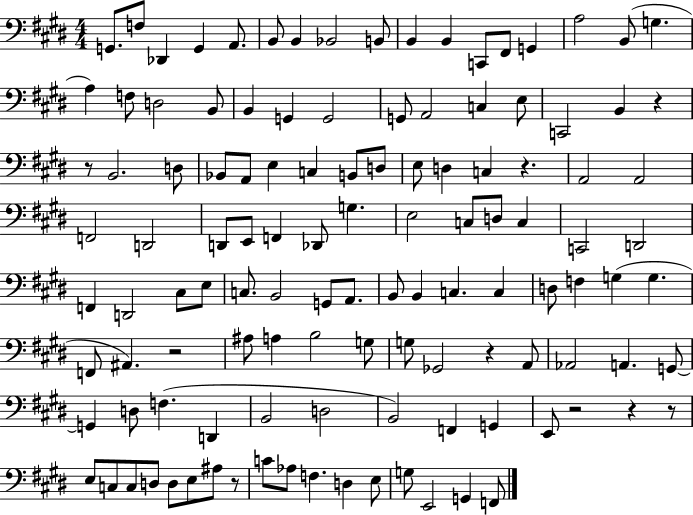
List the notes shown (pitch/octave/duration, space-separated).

G2/e. F3/e Db2/q G2/q A2/e. B2/e B2/q Bb2/h B2/e B2/q B2/q C2/e F#2/e G2/q A3/h B2/e G3/q. A3/q F3/e D3/h B2/e B2/q G2/q G2/h G2/e A2/h C3/q E3/e C2/h B2/q R/q R/e B2/h. D3/e Bb2/e A2/e E3/q C3/q B2/e D3/e E3/e D3/q C3/q R/q. A2/h A2/h F2/h D2/h D2/e E2/e F2/q Db2/e G3/q. E3/h C3/e D3/e C3/q C2/h D2/h F2/q D2/h C#3/e E3/e C3/e. B2/h G2/e A2/e. B2/e B2/q C3/q. C3/q D3/e F3/q G3/q G3/q. F2/e A#2/q. R/h A#3/e A3/q B3/h G3/e G3/e Gb2/h R/q A2/e Ab2/h A2/q. G2/e G2/q D3/e F3/q. D2/q B2/h D3/h B2/h F2/q G2/q E2/e R/h R/q R/e E3/e C3/e C3/e D3/e D3/e E3/e A#3/e R/e C4/e Ab3/e F3/q. D3/q E3/e G3/e E2/h G2/q F2/e